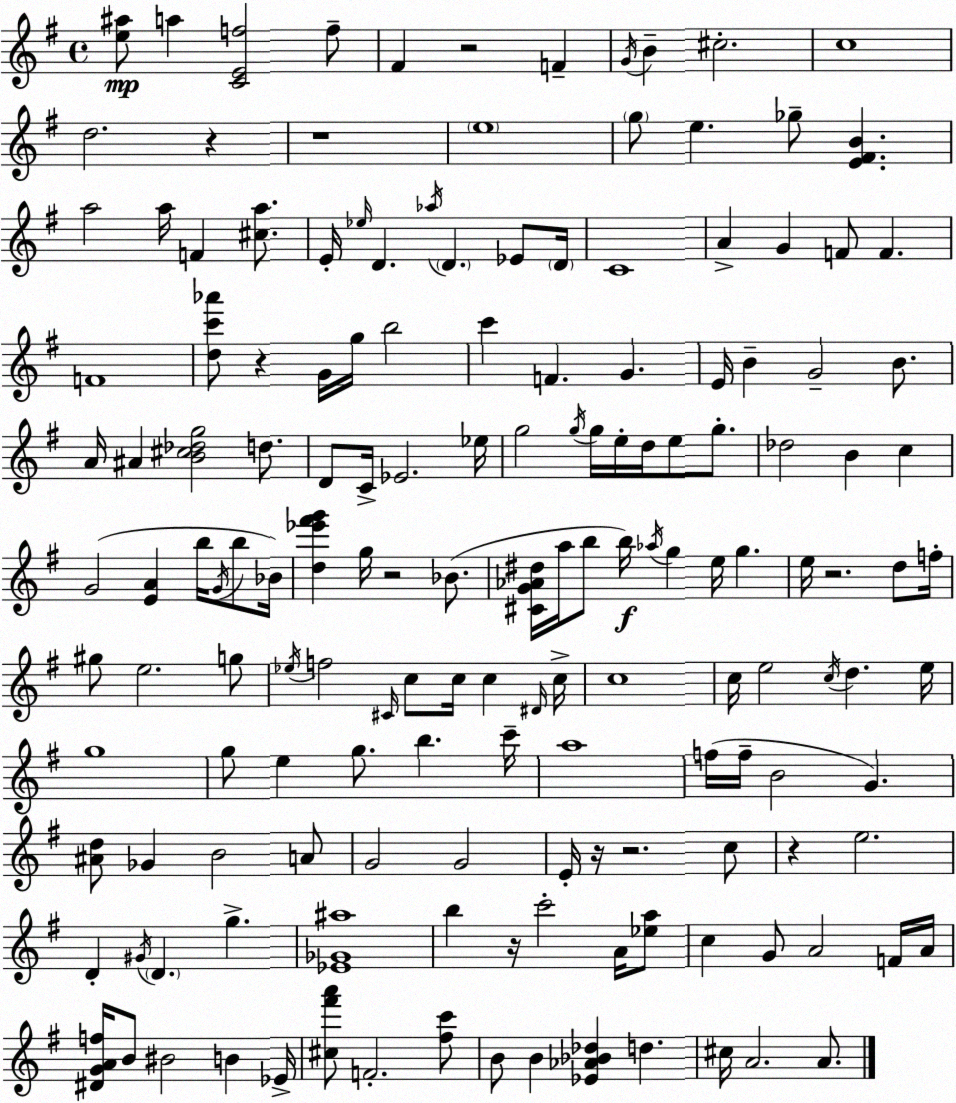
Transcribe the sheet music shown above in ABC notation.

X:1
T:
M:C
L:1/8
K:Em
!mp![e^a] =a2 [CE=f]4 !tenuto!=f | F2 z4 !tenuto!=F2 | {/G/2} !tenuto!B2 .^c6 | c8 |
d6 z2 | z8 | e8 | g e3 !tenuto!_g [EFB]3 |
a4 a/2 =F2 [^ca]3/2 | .E/2 {_e/2} D3 {/_a/2} D3 _E D/2 | C8 | !accent!A2 G2 =F =F3 |
=F8 | [dc'_a'] z2 G/2 g/2 b4 | c'2 =F3 G3 | E/2 !tenuto!B2 !tenuto!G4 B3/2 |
A/2 ^A2 [B^c_dg]4 =d3/2 | D !accent!C/2 _E6 _e/2 | g4 {/g/2} g/2 .e/2 d/2 e .g3/2 | _d4 B2 c2 |
(G4 [EA]2 b/2 {/G/2} b _B/2) | [d_e'f'g']2 g/2 z4 (_B3/2 | [^CG_A^d]/2 =a/2 b !f!b/2) {/_a/2} g2 e/2 g3 | e/2 z6 d .=f/2 |
^g e6 =g | {/_e/2} =f4 {^C/2} =c =c/2 =c2 {^D/2} !accent!=c/2 | c8 | c/2 e4 {/c/2} d3 e/2 |
g8 | g e2 g3/2 b3 !tenuto!c'/2 | a8 | (=f/2 !tenuto!=f/2 B4 G3) |
[^Ad] _G2 B4 =A | G4 G4 | .E/2 z/2 z6 c | z2 e6 |
.D2 {/^G/2} D3 !accent!=g3 | [_E_G^a]8 | b2 z/2 .c'4 A/2 [_ea] | c2 G A4 =F/2 A/2 |
[^DGA=f]/2 B ^B4 =B2 !accent!_E/2 | [^cf'a'] .=F6 [^f=c'] | B B2 [_E_A_B_d]2 =d3 | ^c/2 A6 A3/2 |]